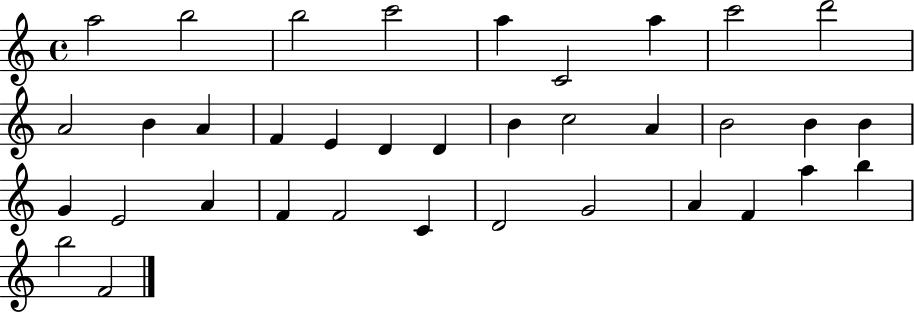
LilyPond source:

{
  \clef treble
  \time 4/4
  \defaultTimeSignature
  \key c \major
  a''2 b''2 | b''2 c'''2 | a''4 c'2 a''4 | c'''2 d'''2 | \break a'2 b'4 a'4 | f'4 e'4 d'4 d'4 | b'4 c''2 a'4 | b'2 b'4 b'4 | \break g'4 e'2 a'4 | f'4 f'2 c'4 | d'2 g'2 | a'4 f'4 a''4 b''4 | \break b''2 f'2 | \bar "|."
}